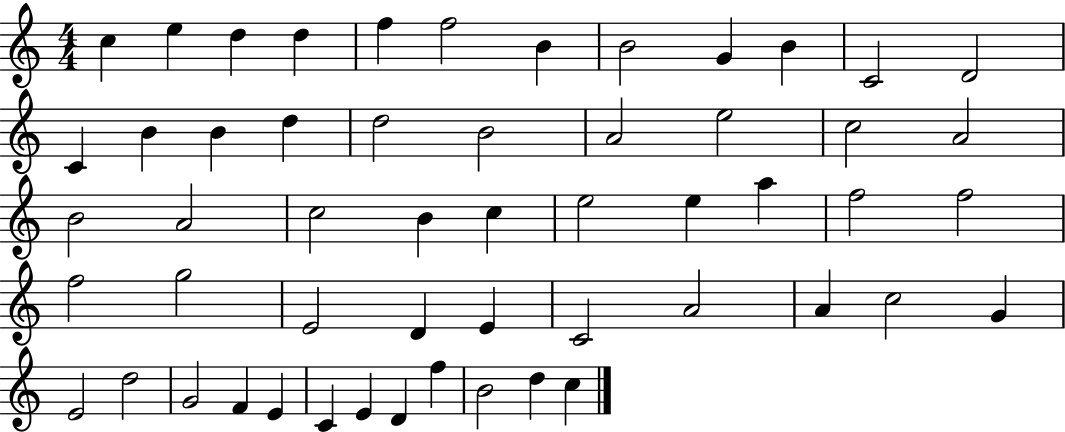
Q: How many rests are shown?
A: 0